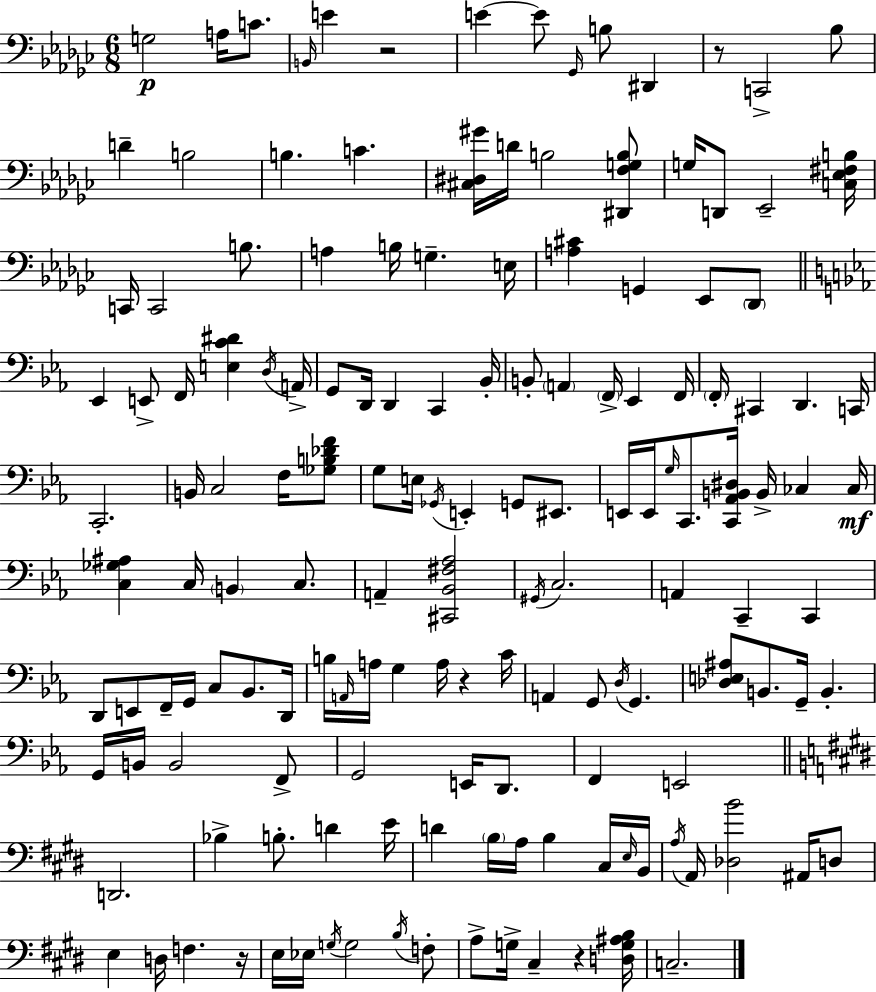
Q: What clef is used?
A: bass